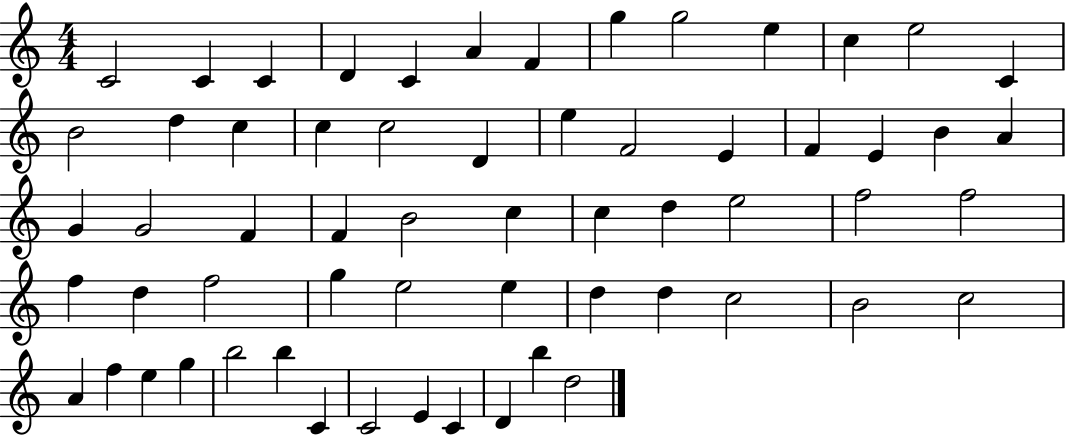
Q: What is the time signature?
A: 4/4